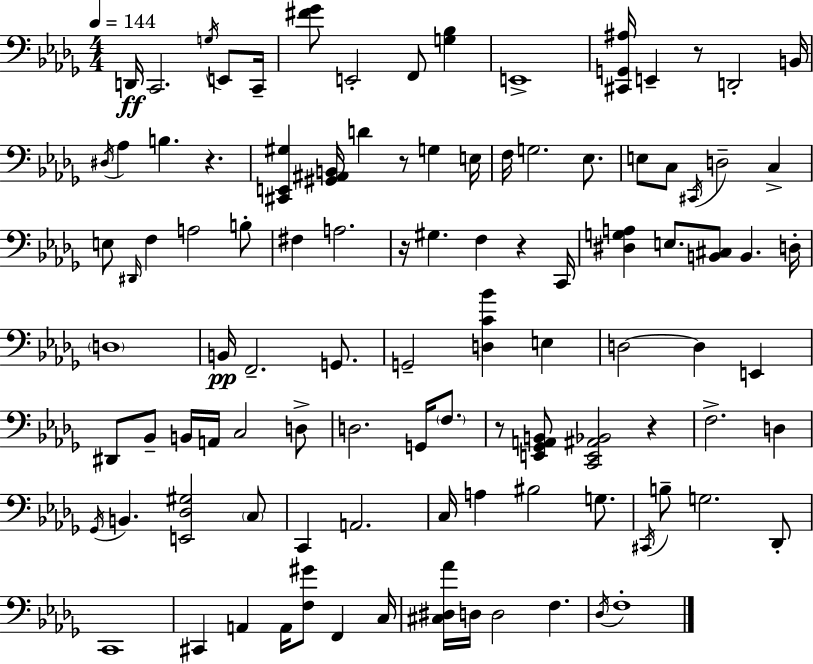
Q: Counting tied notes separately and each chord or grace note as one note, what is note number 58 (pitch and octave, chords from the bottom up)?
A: B2